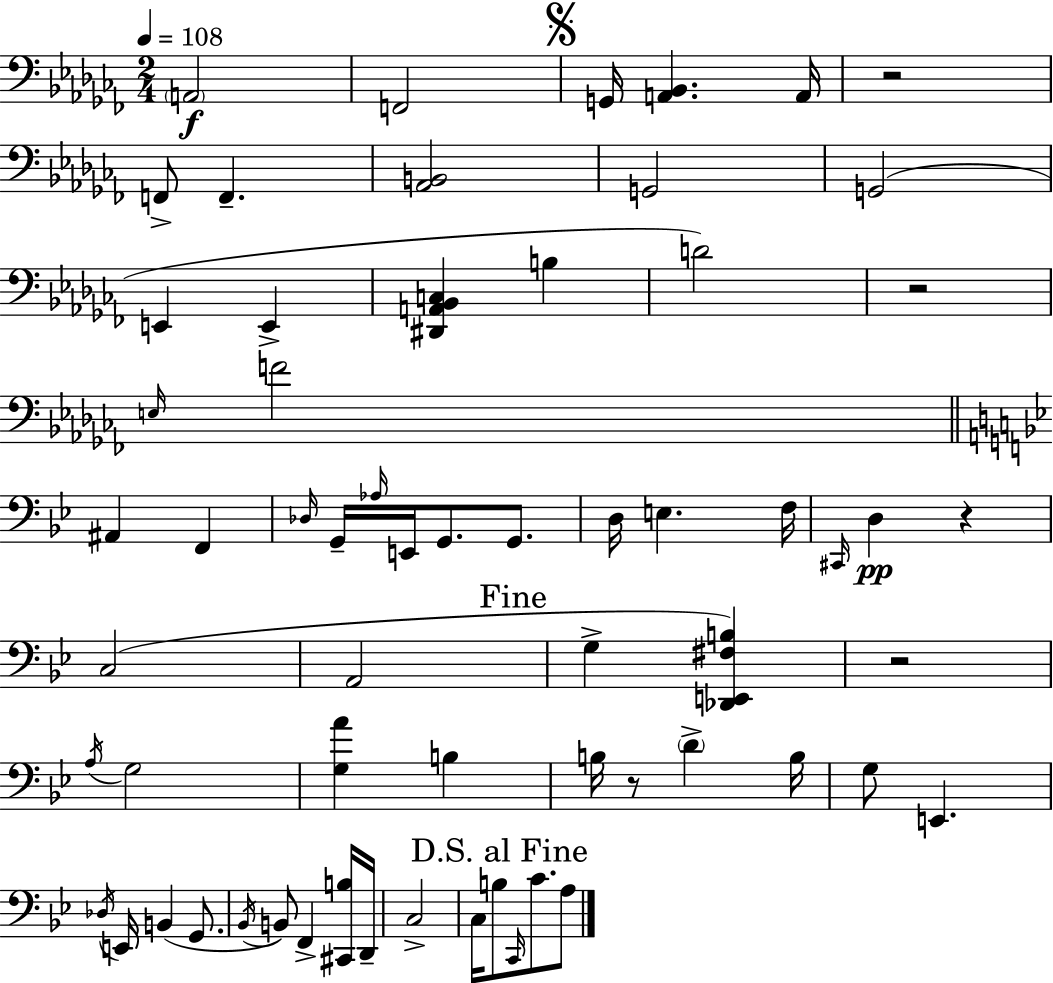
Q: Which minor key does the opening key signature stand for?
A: Ab minor